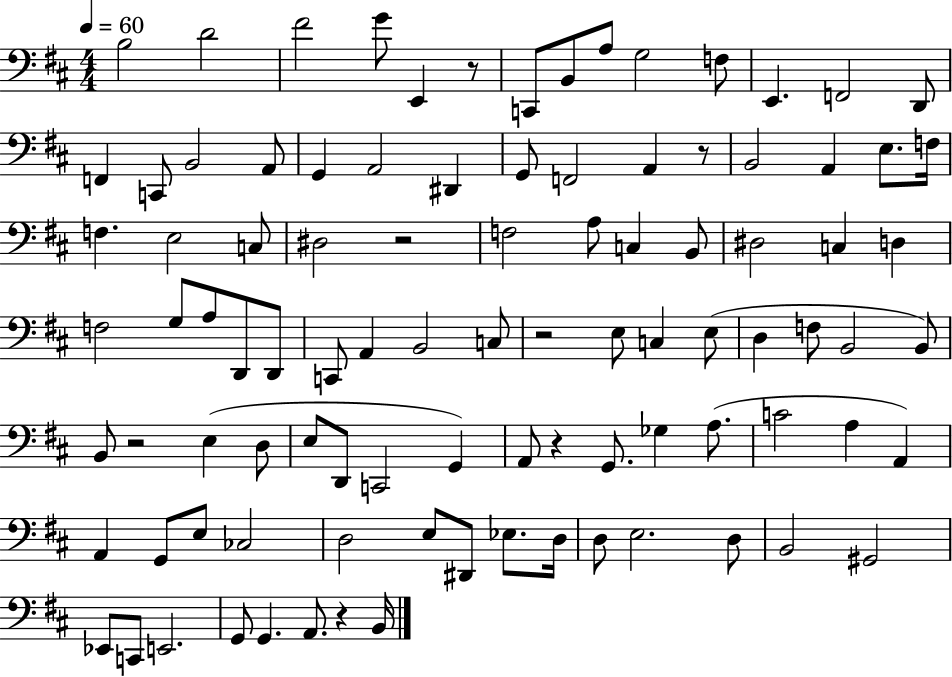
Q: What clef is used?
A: bass